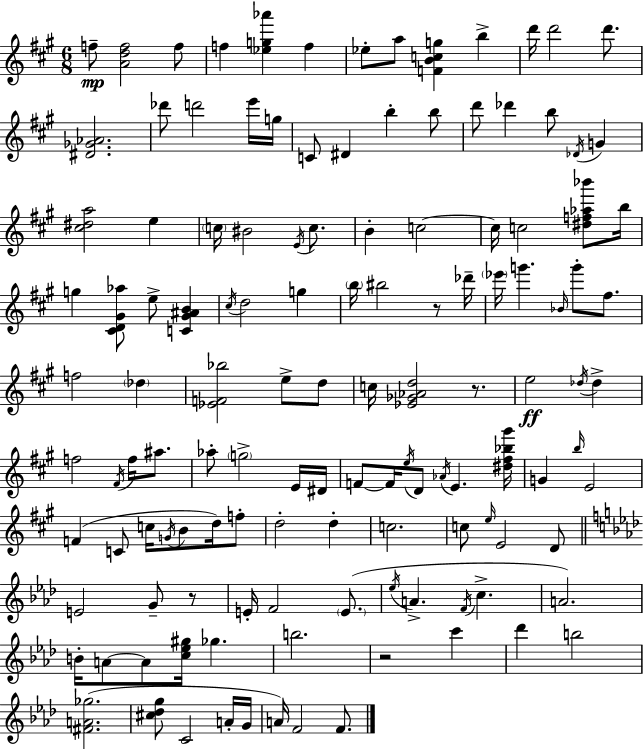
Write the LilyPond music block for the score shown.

{
  \clef treble
  \numericTimeSignature
  \time 6/8
  \key a \major
  f''8--\mp <a' d'' f''>2 f''8 | f''4 <ees'' g'' aes'''>4 f''4 | ees''8-. a''8 <f' b' c'' g''>4 b''4-> | d'''16 d'''2 d'''8. | \break <dis' ges' aes'>2. | des'''8 d'''2 e'''16 g''16 | c'8 dis'4 b''4-. b''8 | d'''8 des'''4 b''8 \acciaccatura { des'16 } g'4 | \break <cis'' dis'' a''>2 e''4 | \parenthesize c''16 bis'2 \acciaccatura { e'16 } c''8. | b'4-. c''2~ | c''16 c''2 <dis'' f'' aes'' bes'''>8 b''16 | \break g''4 <cis' d' gis' aes''>8 e''8-> <c' gis' ais' b'>4 | \acciaccatura { cis''16 } d''2 g''4 | \parenthesize b''16 bis''2 r8 des'''16-- | \parenthesize ees'''16 g'''4. \grace { bes'16 } g'''8-. fis''8. | \break f''2 \parenthesize des''4 | <ees' f' bes''>2 e''8-> d''8 | c''16 <ees' ges' aes' d''>2 r8. | e''2\ff \acciaccatura { des''16 } des''4-> | \break f''2 \acciaccatura { fis'16 } f''16 ais''8. | aes''8-. \parenthesize g''2-> e'16 dis'16 | f'8~ f'16 \acciaccatura { e''16 } d'8 \acciaccatura { aes'16 } e'4. <dis'' fis'' bes'' gis'''>16 | g'4 \grace { b''16 } e'2 | \break f'4( c'8 c''16 \acciaccatura { g'16 } b'8 d''16) f''8-. | d''2-. d''4-. | c''2. | c''8 \grace { e''16 } e'2 d'8 | \break \bar "||" \break \key aes \major e'2 g'8-- r8 | e'16-. f'2 \parenthesize e'8.( | \acciaccatura { ees''16 } a'4.-> \acciaccatura { f'16 } c''4.-> | a'2.) | \break b'16-. a'8~ a'8 <c'' ees'' gis''>16 ges''4. | b''2. | r2 c'''4 | des'''4 b''2 | \break <fis' a' ges''>2.( | <cis'' des'' g''>8 c'2 a'16-. g'16 | a'16) f'2 f'8. | \bar "|."
}